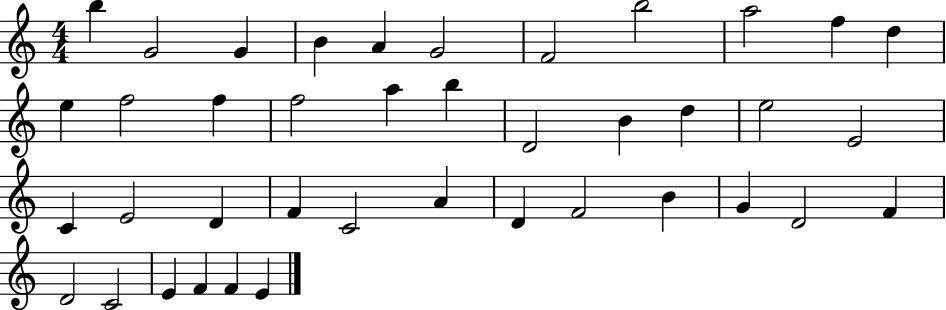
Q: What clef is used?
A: treble